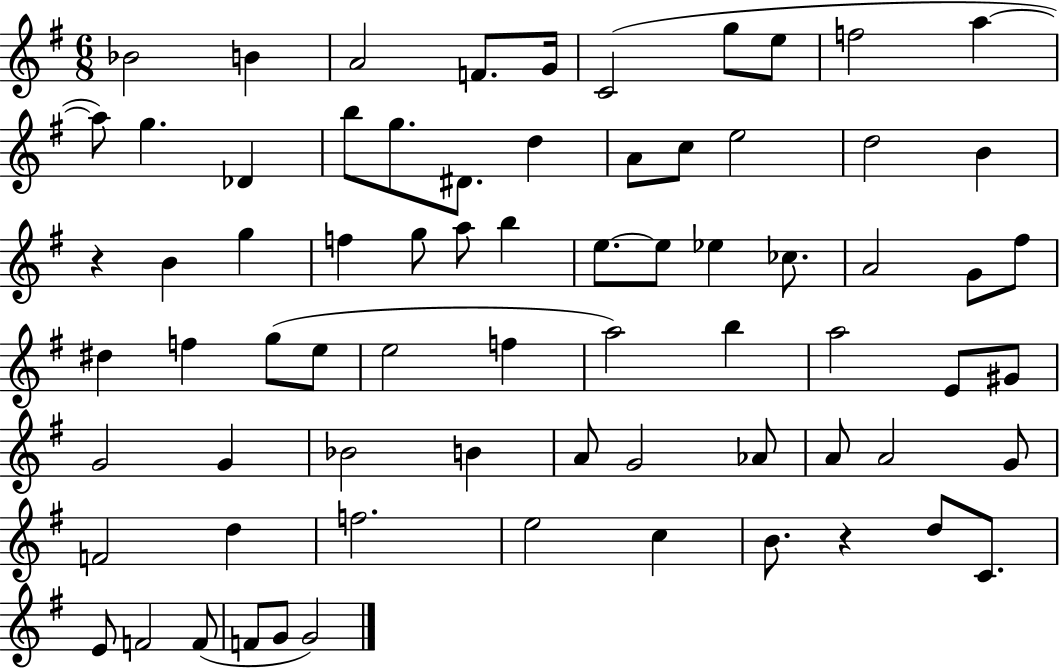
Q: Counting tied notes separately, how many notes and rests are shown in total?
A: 72